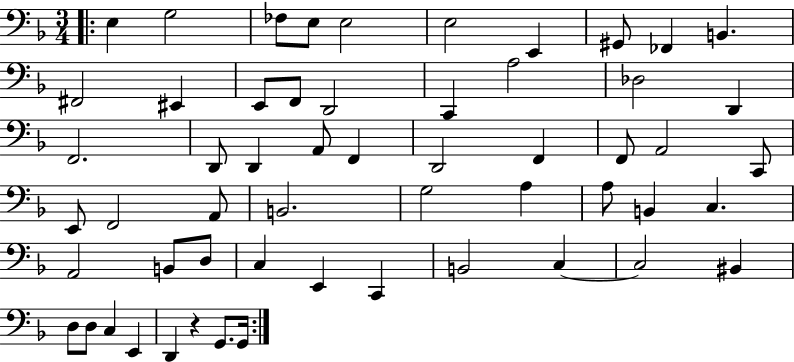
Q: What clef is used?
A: bass